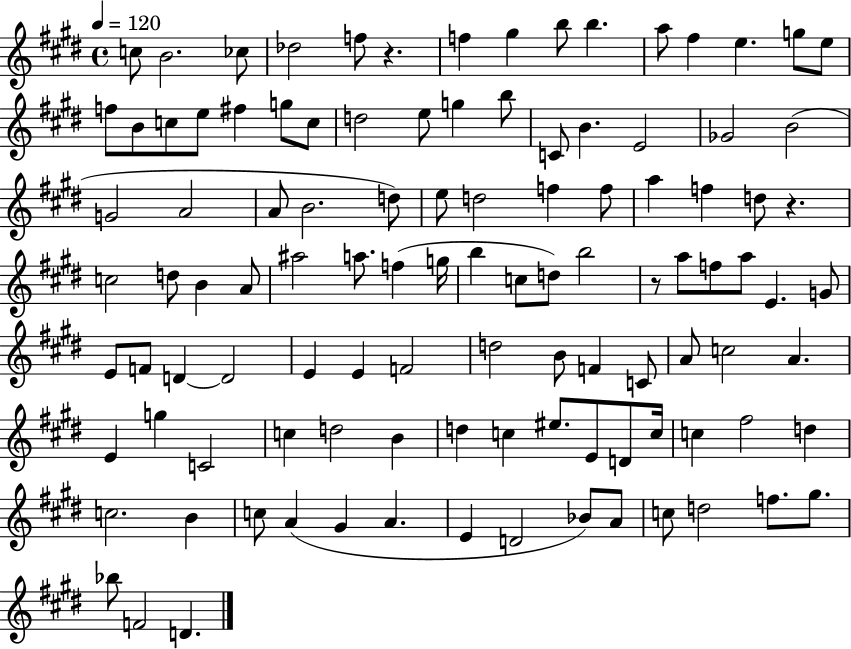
{
  \clef treble
  \time 4/4
  \defaultTimeSignature
  \key e \major
  \tempo 4 = 120
  c''8 b'2. ces''8 | des''2 f''8 r4. | f''4 gis''4 b''8 b''4. | a''8 fis''4 e''4. g''8 e''8 | \break f''8 b'8 c''8 e''8 fis''4 g''8 c''8 | d''2 e''8 g''4 b''8 | c'8 b'4. e'2 | ges'2 b'2( | \break g'2 a'2 | a'8 b'2. d''8) | e''8 d''2 f''4 f''8 | a''4 f''4 d''8 r4. | \break c''2 d''8 b'4 a'8 | ais''2 a''8. f''4( g''16 | b''4 c''8 d''8) b''2 | r8 a''8 f''8 a''8 e'4. g'8 | \break e'8 f'8 d'4~ d'2 | e'4 e'4 f'2 | d''2 b'8 f'4 c'8 | a'8 c''2 a'4. | \break e'4 g''4 c'2 | c''4 d''2 b'4 | d''4 c''4 eis''8. e'8 d'8 c''16 | c''4 fis''2 d''4 | \break c''2. b'4 | c''8 a'4( gis'4 a'4. | e'4 d'2 bes'8) a'8 | c''8 d''2 f''8. gis''8. | \break bes''8 f'2 d'4. | \bar "|."
}